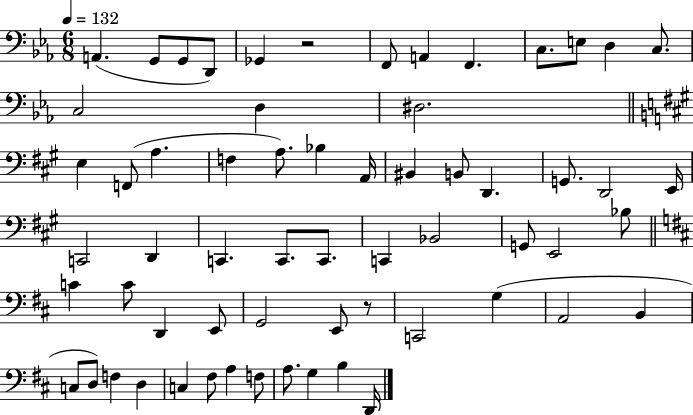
X:1
T:
M:6/8
L:1/8
Q:1/4=132
K:Eb clef=bass
(=A,,3 G,, G,, D,,) | _G,,2 z4 | F,, =A,,2 F,,3 | C,3/2 =E, D,2 C,3/2 |
C,4 D,2 | ^D,6 ||
K:A clef=bass
E,2 (=F,, A,3 | =F,2 A,3/2) _B,2 A,,/2 | ^B,,2 =B,, D,,3 | =G,,3/2 D,,4 E,,/2 |
=C,,4 D,,2 | =C,,3 =C,,3/2 =C,,3/2 | =C,,2 _B,,4 | =G,, E,,4 _B, ||
K:D clef=bass
=C2 =C D,,2 E,, | G,,4 E,, z | =C,,4 (G,2 | A,,4 B,,2 |
=C, D,) =F,2 D,2 | =C,2 F, A,2 =F, | A,3/2 G,2 B,2 D,,/2 |]